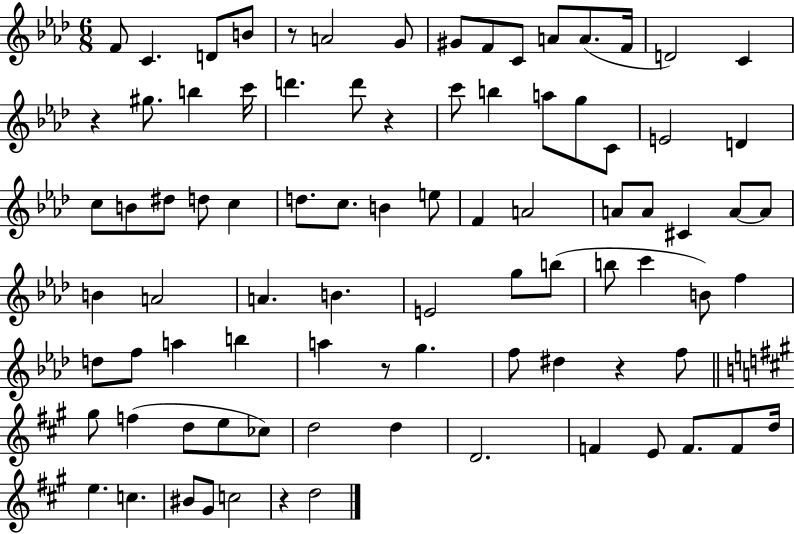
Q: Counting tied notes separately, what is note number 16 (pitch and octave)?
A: B5